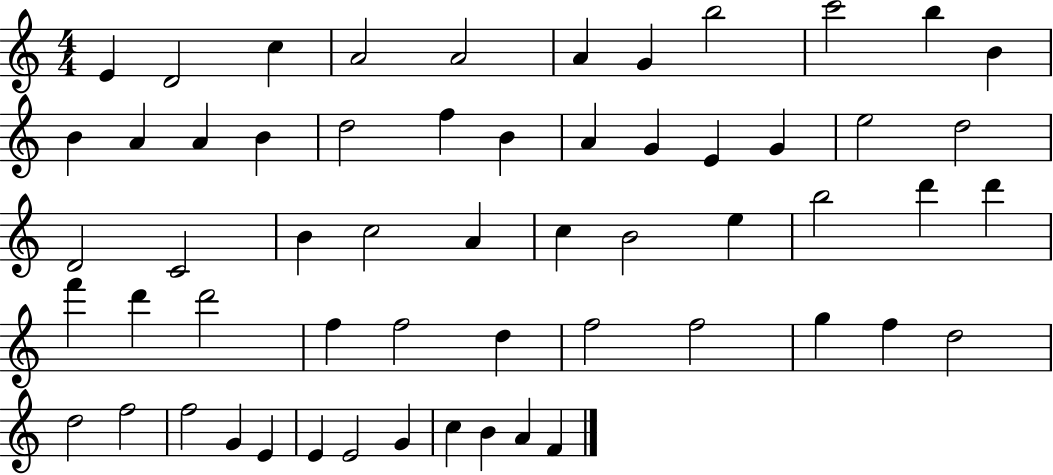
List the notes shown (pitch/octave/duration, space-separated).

E4/q D4/h C5/q A4/h A4/h A4/q G4/q B5/h C6/h B5/q B4/q B4/q A4/q A4/q B4/q D5/h F5/q B4/q A4/q G4/q E4/q G4/q E5/h D5/h D4/h C4/h B4/q C5/h A4/q C5/q B4/h E5/q B5/h D6/q D6/q F6/q D6/q D6/h F5/q F5/h D5/q F5/h F5/h G5/q F5/q D5/h D5/h F5/h F5/h G4/q E4/q E4/q E4/h G4/q C5/q B4/q A4/q F4/q